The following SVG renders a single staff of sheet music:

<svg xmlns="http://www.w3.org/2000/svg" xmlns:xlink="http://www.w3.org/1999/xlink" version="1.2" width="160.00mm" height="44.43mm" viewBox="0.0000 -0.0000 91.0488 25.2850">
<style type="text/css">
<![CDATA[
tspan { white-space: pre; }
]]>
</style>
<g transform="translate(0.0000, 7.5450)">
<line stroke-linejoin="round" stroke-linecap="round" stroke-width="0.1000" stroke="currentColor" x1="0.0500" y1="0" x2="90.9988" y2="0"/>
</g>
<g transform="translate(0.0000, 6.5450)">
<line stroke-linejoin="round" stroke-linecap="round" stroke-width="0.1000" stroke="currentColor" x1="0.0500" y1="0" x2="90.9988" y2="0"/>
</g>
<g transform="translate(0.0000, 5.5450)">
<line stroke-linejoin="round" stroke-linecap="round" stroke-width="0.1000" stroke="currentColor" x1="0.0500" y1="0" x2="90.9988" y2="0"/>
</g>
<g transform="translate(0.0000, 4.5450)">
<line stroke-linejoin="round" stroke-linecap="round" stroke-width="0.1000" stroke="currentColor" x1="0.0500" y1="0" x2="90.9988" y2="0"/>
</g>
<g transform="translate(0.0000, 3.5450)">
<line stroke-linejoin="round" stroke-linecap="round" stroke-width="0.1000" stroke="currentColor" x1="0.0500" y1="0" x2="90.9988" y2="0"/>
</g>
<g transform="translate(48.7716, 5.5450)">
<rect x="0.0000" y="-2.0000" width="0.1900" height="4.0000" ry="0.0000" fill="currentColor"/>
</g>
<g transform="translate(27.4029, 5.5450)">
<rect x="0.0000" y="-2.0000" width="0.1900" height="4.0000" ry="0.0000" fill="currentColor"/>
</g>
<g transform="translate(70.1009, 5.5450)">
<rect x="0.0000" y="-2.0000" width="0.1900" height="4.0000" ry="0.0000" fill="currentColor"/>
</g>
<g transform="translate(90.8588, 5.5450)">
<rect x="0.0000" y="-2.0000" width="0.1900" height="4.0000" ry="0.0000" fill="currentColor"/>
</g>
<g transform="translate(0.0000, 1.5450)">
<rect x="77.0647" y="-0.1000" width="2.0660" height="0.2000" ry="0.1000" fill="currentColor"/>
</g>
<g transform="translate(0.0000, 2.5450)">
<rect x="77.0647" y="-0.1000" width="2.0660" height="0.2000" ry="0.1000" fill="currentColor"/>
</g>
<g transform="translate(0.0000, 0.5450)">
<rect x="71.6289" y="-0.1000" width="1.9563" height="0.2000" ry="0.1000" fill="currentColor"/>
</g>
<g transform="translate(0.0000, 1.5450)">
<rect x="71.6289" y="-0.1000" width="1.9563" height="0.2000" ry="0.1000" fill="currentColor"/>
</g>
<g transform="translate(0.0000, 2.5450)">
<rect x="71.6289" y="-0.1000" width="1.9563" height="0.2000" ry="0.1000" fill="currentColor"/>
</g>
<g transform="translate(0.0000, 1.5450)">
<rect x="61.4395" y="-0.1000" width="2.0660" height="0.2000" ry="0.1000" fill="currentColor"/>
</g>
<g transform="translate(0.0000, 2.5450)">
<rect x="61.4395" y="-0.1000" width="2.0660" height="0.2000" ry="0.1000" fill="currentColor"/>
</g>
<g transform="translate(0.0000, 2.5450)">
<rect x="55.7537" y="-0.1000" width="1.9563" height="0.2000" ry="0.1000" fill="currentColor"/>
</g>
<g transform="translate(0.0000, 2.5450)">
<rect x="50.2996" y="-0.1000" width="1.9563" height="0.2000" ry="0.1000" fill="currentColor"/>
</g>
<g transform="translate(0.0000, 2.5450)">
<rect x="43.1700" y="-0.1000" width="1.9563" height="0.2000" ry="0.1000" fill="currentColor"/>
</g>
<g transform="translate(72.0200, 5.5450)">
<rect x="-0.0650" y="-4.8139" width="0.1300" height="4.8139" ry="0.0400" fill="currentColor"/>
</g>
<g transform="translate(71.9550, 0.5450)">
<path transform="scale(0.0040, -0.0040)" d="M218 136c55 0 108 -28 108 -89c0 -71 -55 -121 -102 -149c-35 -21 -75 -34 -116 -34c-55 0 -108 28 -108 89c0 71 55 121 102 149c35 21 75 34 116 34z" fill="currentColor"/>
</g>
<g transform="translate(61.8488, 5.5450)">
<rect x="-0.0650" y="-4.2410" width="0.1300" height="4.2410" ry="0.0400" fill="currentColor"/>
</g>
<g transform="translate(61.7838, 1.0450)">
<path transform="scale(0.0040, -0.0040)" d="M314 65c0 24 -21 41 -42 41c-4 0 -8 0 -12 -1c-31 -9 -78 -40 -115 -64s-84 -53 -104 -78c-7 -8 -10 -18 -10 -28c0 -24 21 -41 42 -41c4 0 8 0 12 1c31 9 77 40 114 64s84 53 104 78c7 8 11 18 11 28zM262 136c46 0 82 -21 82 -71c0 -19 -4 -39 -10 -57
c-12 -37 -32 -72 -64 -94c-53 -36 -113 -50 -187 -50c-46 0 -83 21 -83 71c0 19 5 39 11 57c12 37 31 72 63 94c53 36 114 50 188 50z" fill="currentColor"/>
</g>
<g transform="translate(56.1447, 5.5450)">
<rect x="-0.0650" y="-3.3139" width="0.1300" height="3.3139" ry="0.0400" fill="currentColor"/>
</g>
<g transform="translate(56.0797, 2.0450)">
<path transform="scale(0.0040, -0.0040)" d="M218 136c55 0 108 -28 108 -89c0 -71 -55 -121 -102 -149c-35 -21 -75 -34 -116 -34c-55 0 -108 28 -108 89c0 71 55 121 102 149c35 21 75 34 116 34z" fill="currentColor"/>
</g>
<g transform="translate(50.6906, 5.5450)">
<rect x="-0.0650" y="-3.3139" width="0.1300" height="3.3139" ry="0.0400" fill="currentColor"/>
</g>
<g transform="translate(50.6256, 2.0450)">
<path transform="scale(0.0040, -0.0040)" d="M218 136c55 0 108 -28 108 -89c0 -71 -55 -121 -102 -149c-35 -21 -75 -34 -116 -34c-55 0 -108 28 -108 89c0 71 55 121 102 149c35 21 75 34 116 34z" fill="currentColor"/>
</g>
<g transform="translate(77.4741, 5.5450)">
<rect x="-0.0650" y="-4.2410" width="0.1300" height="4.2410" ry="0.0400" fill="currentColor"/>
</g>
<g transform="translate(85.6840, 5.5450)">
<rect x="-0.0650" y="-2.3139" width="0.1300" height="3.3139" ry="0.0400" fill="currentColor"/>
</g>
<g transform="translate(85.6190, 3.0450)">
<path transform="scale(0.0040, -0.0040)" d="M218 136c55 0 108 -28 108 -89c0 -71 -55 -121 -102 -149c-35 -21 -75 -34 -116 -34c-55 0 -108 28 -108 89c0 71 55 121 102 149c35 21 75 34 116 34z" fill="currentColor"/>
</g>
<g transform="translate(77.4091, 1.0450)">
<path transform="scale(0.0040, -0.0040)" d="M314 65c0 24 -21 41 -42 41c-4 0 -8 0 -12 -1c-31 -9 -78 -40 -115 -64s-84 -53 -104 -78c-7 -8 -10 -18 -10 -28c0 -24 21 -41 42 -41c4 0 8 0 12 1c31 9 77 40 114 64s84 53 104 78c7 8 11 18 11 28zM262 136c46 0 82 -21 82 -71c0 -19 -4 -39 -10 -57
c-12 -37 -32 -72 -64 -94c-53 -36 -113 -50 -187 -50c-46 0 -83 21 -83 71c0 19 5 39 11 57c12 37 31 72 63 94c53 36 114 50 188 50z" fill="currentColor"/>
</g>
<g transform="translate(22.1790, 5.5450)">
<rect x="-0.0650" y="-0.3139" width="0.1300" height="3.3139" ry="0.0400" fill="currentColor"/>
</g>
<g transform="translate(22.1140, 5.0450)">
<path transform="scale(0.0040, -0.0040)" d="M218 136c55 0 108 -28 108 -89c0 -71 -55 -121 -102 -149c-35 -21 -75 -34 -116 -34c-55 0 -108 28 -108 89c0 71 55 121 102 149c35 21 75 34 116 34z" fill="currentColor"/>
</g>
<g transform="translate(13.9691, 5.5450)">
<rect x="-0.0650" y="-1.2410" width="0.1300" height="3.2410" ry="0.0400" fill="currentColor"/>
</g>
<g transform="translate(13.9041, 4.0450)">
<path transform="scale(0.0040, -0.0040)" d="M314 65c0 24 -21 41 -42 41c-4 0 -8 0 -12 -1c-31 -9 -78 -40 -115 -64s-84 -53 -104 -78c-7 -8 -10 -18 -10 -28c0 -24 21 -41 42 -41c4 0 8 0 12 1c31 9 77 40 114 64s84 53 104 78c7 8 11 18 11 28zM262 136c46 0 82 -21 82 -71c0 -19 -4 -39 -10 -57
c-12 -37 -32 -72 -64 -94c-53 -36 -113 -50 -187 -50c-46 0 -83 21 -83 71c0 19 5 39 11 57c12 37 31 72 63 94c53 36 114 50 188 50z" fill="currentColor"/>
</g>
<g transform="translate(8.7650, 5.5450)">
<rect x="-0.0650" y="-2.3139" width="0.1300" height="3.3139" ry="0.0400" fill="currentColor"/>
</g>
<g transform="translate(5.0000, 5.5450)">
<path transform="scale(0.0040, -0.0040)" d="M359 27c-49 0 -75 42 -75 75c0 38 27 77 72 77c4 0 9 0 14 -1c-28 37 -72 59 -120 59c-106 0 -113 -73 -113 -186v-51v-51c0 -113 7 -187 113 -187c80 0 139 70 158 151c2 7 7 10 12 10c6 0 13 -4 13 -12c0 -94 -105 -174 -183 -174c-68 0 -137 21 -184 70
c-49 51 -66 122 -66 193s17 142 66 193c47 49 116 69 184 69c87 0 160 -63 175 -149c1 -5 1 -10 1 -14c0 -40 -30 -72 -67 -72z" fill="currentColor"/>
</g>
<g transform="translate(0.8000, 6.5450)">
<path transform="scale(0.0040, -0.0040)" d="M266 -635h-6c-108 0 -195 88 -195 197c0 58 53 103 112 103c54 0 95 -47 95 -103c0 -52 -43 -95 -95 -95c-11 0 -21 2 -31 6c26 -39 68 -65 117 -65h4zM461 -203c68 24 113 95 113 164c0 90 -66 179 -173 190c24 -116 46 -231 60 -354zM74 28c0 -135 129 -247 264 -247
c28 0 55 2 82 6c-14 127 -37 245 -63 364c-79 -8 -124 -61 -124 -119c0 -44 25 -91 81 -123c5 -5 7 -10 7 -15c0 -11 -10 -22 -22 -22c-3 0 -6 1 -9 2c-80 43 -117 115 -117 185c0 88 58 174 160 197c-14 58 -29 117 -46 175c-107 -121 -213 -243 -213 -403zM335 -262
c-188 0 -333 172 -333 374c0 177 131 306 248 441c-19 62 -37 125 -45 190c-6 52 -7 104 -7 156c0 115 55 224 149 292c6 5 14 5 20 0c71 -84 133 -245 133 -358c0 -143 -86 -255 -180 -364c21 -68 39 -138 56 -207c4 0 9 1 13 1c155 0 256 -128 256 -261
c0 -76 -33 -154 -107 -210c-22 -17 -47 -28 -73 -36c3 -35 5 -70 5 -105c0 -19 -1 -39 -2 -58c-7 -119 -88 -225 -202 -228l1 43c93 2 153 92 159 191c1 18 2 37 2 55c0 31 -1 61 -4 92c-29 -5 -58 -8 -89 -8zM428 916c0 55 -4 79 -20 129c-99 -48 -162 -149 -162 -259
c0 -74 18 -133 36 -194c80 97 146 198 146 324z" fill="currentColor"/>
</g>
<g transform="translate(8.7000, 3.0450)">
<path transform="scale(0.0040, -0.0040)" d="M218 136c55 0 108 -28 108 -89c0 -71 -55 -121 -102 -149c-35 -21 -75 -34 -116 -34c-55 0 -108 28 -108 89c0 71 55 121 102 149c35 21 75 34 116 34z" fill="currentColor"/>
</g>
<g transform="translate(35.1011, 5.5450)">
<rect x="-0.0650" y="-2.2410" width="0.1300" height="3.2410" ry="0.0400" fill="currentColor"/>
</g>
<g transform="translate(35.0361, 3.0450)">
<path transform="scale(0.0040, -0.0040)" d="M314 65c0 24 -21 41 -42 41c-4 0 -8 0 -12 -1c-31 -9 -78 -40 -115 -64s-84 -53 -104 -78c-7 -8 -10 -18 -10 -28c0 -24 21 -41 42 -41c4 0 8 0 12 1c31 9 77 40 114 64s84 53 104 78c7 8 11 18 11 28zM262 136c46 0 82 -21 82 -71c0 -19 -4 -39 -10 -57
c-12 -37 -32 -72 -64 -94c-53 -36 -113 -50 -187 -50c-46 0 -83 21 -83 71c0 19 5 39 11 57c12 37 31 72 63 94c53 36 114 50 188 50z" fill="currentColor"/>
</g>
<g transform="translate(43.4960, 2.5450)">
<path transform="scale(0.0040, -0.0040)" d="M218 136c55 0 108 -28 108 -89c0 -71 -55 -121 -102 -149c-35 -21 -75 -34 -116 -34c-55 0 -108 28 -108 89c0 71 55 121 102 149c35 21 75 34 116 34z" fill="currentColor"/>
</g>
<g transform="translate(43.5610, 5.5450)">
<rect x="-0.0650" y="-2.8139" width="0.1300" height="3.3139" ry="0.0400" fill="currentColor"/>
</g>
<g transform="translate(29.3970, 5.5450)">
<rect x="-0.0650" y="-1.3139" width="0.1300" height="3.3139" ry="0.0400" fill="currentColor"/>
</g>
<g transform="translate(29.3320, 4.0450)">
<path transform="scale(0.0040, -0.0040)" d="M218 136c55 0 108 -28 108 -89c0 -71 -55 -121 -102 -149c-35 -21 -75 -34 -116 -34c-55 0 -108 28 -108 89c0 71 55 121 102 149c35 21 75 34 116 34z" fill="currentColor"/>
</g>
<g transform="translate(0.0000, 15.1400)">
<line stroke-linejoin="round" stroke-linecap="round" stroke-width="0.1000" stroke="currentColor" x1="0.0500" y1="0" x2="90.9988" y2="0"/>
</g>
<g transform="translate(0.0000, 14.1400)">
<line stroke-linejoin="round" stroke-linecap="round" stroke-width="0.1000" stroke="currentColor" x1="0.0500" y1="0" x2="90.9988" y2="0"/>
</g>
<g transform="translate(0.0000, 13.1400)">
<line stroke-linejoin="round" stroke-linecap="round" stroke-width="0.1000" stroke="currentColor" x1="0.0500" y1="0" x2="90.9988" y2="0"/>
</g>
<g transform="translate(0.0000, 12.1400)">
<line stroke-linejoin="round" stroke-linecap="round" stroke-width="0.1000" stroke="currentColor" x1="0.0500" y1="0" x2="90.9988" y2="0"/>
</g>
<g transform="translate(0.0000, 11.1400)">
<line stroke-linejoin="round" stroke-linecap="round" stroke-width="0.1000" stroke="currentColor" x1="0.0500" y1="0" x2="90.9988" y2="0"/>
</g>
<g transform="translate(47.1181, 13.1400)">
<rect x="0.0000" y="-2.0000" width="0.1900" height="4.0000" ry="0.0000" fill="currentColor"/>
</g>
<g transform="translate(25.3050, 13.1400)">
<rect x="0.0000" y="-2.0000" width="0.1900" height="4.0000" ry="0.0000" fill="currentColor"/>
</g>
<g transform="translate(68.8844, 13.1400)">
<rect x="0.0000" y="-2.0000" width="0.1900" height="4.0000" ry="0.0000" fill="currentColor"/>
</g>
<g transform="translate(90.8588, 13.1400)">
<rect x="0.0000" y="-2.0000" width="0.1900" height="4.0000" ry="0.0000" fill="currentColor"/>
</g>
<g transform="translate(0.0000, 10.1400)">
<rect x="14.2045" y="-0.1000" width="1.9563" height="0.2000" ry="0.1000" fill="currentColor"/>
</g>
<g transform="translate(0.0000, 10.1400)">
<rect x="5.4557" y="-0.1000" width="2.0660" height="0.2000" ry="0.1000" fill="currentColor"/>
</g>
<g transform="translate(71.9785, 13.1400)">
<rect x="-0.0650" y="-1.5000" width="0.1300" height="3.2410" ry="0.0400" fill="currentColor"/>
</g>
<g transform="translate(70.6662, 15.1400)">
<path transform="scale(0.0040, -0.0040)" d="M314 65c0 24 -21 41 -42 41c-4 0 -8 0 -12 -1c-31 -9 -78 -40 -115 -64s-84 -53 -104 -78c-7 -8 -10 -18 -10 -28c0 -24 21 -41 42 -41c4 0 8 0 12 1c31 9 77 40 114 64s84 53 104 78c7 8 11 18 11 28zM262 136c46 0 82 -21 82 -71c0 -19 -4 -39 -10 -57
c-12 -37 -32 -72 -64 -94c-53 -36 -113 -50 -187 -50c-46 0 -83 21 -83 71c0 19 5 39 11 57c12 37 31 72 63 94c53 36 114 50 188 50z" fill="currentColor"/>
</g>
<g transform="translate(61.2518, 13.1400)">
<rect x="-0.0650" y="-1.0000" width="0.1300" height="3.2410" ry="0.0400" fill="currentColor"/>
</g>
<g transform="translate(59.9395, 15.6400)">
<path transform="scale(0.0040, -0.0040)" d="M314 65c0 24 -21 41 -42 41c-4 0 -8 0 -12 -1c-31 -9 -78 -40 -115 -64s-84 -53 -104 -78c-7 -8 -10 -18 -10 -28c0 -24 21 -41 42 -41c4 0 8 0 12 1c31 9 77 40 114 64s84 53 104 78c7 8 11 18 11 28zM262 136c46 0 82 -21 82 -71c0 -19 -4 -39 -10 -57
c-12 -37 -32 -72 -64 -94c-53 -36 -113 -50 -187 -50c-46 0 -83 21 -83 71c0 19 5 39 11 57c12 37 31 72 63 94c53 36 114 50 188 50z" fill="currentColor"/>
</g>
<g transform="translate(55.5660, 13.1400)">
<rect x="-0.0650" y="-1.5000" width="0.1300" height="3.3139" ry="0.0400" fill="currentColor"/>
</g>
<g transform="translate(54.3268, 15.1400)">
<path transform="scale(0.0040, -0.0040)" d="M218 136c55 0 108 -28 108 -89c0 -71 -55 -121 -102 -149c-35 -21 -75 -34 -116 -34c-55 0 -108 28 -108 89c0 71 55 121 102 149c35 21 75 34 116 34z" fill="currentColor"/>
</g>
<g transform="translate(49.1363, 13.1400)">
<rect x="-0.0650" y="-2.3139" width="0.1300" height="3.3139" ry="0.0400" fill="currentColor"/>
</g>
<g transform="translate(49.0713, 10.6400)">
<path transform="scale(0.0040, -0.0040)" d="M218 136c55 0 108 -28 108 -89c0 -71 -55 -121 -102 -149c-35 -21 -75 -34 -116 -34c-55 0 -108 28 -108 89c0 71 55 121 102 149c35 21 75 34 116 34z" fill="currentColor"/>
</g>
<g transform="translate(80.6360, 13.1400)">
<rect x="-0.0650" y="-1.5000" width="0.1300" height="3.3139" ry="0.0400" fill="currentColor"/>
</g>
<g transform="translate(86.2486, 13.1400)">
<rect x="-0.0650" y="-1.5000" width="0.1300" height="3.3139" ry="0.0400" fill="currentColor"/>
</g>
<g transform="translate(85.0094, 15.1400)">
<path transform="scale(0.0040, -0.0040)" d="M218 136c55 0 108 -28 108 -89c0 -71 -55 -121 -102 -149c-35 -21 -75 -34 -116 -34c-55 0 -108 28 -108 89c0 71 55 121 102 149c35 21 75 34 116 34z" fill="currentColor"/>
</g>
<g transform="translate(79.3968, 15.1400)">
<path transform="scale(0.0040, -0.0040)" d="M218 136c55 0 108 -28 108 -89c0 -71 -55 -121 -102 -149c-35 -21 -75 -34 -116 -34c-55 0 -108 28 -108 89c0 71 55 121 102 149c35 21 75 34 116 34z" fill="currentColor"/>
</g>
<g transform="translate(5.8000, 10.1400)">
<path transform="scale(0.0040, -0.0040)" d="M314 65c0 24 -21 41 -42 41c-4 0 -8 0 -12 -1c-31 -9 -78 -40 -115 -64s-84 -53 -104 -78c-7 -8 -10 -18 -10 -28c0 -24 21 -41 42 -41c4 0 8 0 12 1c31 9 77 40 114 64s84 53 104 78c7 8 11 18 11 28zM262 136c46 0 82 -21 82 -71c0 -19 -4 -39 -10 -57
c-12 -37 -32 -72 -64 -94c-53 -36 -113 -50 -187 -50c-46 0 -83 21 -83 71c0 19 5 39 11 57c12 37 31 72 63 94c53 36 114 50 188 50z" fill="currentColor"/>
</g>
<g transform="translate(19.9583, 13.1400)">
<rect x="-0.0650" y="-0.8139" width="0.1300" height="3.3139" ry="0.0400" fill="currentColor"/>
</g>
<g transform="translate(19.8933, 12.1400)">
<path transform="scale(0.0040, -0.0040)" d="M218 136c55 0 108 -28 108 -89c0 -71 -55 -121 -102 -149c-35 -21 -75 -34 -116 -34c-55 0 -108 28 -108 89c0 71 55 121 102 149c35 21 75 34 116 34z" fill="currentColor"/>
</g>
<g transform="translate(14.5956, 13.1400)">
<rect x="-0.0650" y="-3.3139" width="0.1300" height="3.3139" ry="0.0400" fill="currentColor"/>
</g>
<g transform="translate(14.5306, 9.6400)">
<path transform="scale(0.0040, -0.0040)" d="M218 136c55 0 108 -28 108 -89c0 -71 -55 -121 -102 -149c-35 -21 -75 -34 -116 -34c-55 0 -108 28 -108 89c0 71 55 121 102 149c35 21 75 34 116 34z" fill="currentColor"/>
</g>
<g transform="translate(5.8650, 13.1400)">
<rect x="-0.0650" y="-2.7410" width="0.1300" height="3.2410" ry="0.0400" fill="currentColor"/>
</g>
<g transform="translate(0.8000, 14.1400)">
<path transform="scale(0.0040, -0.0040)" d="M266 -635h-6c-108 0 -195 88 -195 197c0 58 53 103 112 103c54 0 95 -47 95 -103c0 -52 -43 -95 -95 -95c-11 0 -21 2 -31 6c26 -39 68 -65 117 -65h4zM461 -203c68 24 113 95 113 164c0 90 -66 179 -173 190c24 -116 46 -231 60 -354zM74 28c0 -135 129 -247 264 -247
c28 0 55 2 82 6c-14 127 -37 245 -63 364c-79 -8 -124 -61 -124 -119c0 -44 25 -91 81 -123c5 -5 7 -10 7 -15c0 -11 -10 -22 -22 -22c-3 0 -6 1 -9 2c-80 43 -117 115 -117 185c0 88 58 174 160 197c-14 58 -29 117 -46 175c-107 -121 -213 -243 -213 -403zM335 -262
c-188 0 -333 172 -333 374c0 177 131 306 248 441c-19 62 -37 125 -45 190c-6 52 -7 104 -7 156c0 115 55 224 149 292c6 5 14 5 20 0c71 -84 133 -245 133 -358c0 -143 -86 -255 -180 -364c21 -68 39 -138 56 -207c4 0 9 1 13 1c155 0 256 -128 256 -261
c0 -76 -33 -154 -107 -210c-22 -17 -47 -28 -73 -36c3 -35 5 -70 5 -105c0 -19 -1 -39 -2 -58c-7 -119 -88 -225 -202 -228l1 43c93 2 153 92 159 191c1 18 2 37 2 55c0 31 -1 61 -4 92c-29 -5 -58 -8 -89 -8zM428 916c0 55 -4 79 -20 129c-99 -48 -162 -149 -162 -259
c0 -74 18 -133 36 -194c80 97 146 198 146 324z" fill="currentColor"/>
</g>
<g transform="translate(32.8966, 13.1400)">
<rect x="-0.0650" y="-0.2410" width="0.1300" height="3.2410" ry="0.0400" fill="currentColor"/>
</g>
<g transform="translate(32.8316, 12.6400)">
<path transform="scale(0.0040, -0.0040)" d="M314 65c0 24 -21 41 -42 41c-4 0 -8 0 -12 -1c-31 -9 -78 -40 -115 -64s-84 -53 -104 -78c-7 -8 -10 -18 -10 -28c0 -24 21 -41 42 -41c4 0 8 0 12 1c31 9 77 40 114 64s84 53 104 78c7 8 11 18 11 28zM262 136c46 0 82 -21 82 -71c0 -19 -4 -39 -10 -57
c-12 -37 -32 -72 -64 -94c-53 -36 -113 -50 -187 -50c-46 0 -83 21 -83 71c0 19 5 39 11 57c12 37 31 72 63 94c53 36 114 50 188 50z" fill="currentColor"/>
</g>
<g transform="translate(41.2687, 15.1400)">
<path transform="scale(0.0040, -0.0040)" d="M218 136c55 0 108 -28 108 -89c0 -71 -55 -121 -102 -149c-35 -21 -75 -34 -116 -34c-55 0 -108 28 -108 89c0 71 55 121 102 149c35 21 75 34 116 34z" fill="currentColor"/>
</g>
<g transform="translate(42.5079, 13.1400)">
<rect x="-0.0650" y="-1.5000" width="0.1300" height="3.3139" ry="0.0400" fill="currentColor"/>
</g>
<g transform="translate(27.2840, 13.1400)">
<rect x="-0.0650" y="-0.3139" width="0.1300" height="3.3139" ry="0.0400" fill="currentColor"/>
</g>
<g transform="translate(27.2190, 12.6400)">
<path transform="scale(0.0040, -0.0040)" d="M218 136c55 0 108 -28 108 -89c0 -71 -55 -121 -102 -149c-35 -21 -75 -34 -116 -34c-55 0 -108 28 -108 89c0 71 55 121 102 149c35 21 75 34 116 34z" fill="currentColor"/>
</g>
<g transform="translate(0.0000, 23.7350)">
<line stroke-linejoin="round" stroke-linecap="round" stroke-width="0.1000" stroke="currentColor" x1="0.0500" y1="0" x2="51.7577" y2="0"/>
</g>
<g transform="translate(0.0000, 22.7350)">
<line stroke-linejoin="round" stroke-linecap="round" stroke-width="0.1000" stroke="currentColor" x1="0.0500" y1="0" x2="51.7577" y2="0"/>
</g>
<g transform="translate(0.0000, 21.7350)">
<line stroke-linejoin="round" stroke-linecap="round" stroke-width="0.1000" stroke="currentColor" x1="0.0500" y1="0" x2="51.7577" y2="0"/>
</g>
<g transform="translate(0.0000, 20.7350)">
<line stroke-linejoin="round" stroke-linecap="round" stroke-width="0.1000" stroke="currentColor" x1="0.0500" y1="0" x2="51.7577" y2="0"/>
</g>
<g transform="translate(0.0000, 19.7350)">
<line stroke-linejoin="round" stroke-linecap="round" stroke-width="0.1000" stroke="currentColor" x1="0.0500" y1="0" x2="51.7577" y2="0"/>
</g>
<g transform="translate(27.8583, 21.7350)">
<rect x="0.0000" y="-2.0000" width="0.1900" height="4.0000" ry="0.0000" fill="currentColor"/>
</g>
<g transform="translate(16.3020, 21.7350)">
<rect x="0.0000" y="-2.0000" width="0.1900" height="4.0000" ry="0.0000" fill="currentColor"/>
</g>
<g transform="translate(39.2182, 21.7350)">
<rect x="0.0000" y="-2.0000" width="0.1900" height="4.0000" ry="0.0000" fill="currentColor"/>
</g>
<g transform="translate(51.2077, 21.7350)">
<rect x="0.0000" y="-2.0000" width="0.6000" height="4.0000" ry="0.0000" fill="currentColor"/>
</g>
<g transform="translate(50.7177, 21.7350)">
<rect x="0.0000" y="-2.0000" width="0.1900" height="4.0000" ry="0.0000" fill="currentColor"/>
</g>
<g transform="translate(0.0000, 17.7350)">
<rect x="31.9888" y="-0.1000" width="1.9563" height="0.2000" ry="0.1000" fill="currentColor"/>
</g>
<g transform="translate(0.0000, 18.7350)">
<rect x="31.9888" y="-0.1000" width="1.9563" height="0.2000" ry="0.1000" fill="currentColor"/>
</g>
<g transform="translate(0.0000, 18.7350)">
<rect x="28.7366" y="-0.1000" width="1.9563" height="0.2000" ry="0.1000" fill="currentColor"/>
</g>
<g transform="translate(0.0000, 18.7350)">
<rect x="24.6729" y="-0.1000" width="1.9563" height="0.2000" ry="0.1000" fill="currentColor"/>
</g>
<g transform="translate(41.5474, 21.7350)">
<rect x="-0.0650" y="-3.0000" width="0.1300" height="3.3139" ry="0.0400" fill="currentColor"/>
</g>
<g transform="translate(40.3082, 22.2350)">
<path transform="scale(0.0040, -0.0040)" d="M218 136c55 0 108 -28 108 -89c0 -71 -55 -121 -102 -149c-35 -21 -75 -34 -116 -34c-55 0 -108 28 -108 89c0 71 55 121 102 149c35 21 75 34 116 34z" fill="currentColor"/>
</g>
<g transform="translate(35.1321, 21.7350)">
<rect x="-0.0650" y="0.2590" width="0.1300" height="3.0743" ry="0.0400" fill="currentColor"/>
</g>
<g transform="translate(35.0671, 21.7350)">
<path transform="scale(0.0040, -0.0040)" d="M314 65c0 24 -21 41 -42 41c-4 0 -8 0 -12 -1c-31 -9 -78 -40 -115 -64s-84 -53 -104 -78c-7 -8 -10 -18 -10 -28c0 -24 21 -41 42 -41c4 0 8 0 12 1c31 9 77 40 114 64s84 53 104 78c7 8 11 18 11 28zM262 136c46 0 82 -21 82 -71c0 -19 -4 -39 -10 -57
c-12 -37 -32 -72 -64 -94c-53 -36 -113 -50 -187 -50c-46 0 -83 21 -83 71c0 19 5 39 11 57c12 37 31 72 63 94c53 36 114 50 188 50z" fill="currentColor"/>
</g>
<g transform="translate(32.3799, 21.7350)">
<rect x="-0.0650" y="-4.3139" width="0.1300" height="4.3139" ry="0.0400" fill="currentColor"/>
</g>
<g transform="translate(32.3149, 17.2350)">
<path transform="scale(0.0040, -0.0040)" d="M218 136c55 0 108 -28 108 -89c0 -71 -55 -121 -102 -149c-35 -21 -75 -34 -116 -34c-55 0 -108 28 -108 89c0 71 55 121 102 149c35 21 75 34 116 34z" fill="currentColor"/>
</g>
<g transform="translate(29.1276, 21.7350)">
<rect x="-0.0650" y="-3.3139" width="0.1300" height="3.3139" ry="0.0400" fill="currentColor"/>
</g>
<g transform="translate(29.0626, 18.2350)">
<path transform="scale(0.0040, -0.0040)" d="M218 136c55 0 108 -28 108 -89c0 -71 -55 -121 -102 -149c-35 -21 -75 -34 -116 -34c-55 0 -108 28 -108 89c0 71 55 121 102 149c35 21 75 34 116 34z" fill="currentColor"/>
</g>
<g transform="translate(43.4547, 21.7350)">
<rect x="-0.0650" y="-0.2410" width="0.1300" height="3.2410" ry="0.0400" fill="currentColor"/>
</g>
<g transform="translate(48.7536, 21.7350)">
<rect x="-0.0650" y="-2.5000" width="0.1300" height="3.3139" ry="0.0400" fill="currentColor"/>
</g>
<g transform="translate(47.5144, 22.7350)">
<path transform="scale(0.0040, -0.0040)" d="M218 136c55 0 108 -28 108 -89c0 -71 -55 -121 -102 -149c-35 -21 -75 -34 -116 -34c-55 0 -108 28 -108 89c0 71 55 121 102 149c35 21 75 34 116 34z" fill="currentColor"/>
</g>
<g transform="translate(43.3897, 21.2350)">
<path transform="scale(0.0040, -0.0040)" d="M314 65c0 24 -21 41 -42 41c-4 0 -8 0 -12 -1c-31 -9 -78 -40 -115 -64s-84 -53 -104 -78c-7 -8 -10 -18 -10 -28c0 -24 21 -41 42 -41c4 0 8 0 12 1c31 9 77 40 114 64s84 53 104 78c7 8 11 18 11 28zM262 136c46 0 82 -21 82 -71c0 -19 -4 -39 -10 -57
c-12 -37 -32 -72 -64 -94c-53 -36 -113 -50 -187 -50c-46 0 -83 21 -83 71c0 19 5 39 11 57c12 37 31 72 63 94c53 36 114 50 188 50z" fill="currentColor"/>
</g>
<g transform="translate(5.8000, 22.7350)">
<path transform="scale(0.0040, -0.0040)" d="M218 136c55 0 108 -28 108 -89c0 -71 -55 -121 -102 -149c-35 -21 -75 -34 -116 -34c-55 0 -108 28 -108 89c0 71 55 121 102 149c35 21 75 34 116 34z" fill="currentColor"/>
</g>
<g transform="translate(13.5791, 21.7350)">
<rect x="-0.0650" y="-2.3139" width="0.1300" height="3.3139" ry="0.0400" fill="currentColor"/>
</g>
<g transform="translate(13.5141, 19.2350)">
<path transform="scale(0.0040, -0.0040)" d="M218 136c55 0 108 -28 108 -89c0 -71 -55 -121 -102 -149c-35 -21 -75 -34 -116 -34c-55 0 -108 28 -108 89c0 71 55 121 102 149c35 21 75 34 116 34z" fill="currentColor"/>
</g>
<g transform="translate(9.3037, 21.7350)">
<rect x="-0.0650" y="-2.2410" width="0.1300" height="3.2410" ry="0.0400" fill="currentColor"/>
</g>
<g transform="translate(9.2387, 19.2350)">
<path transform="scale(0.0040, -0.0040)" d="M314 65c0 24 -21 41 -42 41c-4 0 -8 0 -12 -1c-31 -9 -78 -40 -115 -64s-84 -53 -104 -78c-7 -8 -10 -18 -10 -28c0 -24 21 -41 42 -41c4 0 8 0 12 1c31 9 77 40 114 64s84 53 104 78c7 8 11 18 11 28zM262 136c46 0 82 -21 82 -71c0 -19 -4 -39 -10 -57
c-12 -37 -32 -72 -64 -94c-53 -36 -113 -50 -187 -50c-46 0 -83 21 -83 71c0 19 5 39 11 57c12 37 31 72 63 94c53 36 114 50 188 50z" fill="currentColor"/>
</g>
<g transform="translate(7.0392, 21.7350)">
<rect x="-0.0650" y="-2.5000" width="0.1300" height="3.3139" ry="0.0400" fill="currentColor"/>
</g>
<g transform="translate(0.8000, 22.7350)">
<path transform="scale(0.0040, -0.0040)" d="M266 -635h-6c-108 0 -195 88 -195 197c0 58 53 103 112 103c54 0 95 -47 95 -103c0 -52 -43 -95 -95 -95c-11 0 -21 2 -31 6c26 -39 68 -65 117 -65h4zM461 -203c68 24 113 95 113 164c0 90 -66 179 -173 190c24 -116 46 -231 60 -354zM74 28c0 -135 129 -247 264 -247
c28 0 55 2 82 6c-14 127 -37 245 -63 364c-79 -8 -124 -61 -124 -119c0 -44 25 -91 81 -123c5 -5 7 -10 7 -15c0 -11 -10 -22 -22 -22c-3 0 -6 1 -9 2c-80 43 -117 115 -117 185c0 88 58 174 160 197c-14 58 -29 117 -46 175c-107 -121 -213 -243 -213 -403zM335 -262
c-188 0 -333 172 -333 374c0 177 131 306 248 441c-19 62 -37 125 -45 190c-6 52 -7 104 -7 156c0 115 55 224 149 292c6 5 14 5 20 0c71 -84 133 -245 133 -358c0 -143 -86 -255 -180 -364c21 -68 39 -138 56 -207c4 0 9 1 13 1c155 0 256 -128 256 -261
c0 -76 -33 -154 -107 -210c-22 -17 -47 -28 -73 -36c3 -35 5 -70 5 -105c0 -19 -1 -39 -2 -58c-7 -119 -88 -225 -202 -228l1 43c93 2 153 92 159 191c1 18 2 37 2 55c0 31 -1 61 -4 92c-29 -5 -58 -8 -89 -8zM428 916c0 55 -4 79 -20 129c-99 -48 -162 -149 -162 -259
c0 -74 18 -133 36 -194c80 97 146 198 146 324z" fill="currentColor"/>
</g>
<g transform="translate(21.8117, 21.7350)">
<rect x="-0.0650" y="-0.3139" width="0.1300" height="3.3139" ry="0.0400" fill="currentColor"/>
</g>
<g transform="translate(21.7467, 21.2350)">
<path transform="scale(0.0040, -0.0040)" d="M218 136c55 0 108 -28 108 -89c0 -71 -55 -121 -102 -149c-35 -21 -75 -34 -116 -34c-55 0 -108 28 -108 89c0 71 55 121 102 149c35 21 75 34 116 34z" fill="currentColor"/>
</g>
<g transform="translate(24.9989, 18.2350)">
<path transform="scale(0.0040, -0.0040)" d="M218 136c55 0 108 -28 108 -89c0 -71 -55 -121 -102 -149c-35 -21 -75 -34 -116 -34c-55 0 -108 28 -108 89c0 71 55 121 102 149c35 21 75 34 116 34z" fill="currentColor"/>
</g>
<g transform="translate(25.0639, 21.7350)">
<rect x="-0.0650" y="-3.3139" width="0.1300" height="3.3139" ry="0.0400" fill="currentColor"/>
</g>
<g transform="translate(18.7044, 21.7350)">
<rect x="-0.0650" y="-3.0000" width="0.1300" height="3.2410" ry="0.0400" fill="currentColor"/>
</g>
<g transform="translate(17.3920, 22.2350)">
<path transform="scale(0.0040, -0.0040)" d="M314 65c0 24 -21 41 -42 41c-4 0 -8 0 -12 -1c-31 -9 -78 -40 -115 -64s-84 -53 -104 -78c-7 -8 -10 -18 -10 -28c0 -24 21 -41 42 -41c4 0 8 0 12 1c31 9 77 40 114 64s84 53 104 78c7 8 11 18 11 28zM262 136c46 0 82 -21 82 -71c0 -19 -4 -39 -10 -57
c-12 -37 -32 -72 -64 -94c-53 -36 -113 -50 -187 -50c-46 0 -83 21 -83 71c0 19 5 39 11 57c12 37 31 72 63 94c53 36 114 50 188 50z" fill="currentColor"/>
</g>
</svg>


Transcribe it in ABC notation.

X:1
T:
M:C
L:1/8
K:C
g2 e4 c2 | e2 g4 a2 | b2 b2 d'4 | e'2 d'4 g2 |
a4 b2 d2 | c2 c4 E2 | g2 E2 D4 | E4 E2 E2 |
G2 g4 g2 | A4 c2 b2 | b2 d'2 B4 | A2 c4 G2 |]